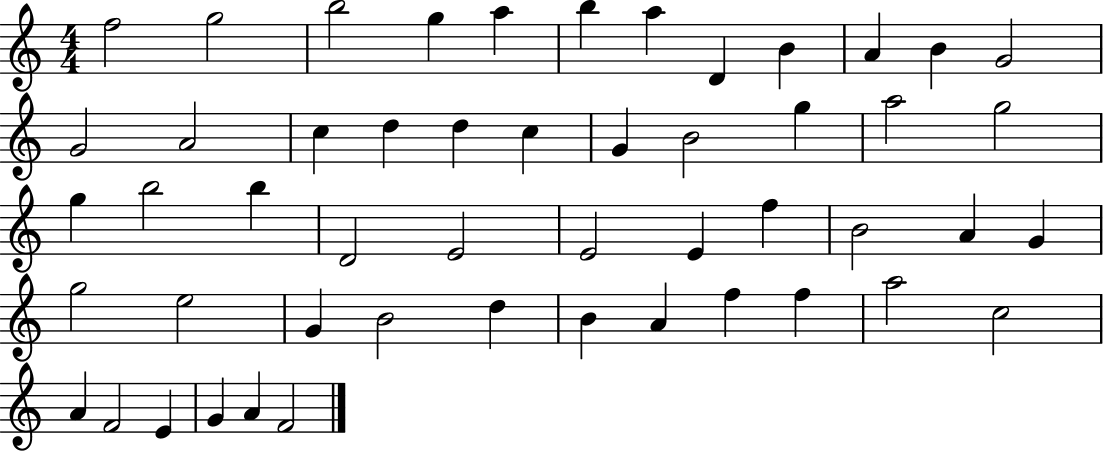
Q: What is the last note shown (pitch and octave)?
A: F4